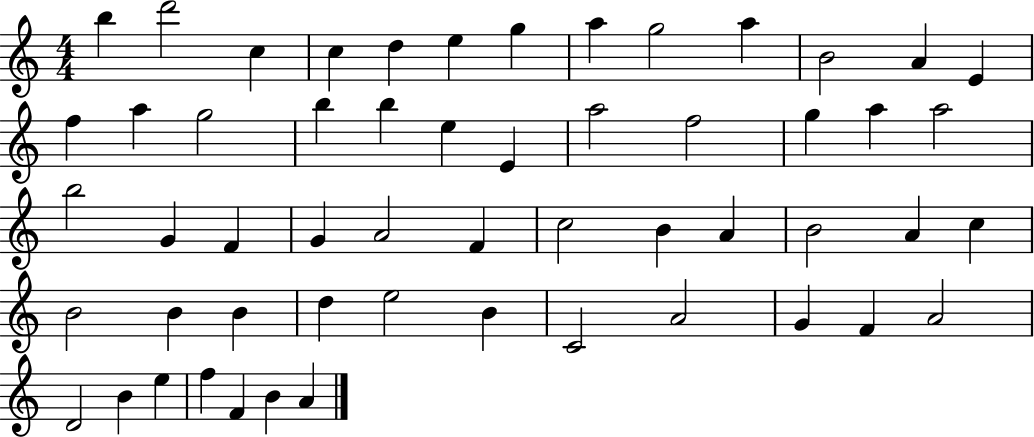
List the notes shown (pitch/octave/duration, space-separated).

B5/q D6/h C5/q C5/q D5/q E5/q G5/q A5/q G5/h A5/q B4/h A4/q E4/q F5/q A5/q G5/h B5/q B5/q E5/q E4/q A5/h F5/h G5/q A5/q A5/h B5/h G4/q F4/q G4/q A4/h F4/q C5/h B4/q A4/q B4/h A4/q C5/q B4/h B4/q B4/q D5/q E5/h B4/q C4/h A4/h G4/q F4/q A4/h D4/h B4/q E5/q F5/q F4/q B4/q A4/q